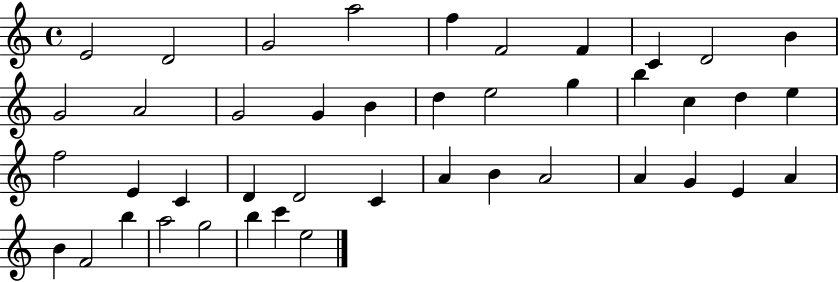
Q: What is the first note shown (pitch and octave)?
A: E4